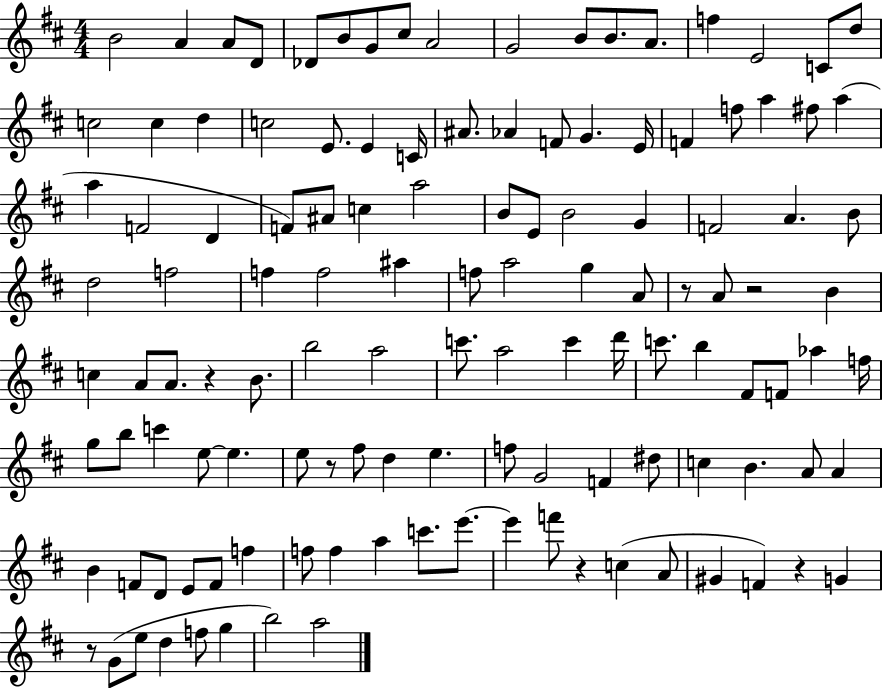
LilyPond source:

{
  \clef treble
  \numericTimeSignature
  \time 4/4
  \key d \major
  b'2 a'4 a'8 d'8 | des'8 b'8 g'8 cis''8 a'2 | g'2 b'8 b'8. a'8. | f''4 e'2 c'8 d''8 | \break c''2 c''4 d''4 | c''2 e'8. e'4 c'16 | ais'8. aes'4 f'8 g'4. e'16 | f'4 f''8 a''4 fis''8 a''4( | \break a''4 f'2 d'4 | f'8) ais'8 c''4 a''2 | b'8 e'8 b'2 g'4 | f'2 a'4. b'8 | \break d''2 f''2 | f''4 f''2 ais''4 | f''8 a''2 g''4 a'8 | r8 a'8 r2 b'4 | \break c''4 a'8 a'8. r4 b'8. | b''2 a''2 | c'''8. a''2 c'''4 d'''16 | c'''8. b''4 fis'8 f'8 aes''4 f''16 | \break g''8 b''8 c'''4 e''8~ e''4. | e''8 r8 fis''8 d''4 e''4. | f''8 g'2 f'4 dis''8 | c''4 b'4. a'8 a'4 | \break b'4 f'8 d'8 e'8 f'8 f''4 | f''8 f''4 a''4 c'''8. e'''8.~ | e'''4 f'''8 r4 c''4( a'8 | gis'4 f'4) r4 g'4 | \break r8 g'8( e''8 d''4 f''8 g''4 | b''2) a''2 | \bar "|."
}